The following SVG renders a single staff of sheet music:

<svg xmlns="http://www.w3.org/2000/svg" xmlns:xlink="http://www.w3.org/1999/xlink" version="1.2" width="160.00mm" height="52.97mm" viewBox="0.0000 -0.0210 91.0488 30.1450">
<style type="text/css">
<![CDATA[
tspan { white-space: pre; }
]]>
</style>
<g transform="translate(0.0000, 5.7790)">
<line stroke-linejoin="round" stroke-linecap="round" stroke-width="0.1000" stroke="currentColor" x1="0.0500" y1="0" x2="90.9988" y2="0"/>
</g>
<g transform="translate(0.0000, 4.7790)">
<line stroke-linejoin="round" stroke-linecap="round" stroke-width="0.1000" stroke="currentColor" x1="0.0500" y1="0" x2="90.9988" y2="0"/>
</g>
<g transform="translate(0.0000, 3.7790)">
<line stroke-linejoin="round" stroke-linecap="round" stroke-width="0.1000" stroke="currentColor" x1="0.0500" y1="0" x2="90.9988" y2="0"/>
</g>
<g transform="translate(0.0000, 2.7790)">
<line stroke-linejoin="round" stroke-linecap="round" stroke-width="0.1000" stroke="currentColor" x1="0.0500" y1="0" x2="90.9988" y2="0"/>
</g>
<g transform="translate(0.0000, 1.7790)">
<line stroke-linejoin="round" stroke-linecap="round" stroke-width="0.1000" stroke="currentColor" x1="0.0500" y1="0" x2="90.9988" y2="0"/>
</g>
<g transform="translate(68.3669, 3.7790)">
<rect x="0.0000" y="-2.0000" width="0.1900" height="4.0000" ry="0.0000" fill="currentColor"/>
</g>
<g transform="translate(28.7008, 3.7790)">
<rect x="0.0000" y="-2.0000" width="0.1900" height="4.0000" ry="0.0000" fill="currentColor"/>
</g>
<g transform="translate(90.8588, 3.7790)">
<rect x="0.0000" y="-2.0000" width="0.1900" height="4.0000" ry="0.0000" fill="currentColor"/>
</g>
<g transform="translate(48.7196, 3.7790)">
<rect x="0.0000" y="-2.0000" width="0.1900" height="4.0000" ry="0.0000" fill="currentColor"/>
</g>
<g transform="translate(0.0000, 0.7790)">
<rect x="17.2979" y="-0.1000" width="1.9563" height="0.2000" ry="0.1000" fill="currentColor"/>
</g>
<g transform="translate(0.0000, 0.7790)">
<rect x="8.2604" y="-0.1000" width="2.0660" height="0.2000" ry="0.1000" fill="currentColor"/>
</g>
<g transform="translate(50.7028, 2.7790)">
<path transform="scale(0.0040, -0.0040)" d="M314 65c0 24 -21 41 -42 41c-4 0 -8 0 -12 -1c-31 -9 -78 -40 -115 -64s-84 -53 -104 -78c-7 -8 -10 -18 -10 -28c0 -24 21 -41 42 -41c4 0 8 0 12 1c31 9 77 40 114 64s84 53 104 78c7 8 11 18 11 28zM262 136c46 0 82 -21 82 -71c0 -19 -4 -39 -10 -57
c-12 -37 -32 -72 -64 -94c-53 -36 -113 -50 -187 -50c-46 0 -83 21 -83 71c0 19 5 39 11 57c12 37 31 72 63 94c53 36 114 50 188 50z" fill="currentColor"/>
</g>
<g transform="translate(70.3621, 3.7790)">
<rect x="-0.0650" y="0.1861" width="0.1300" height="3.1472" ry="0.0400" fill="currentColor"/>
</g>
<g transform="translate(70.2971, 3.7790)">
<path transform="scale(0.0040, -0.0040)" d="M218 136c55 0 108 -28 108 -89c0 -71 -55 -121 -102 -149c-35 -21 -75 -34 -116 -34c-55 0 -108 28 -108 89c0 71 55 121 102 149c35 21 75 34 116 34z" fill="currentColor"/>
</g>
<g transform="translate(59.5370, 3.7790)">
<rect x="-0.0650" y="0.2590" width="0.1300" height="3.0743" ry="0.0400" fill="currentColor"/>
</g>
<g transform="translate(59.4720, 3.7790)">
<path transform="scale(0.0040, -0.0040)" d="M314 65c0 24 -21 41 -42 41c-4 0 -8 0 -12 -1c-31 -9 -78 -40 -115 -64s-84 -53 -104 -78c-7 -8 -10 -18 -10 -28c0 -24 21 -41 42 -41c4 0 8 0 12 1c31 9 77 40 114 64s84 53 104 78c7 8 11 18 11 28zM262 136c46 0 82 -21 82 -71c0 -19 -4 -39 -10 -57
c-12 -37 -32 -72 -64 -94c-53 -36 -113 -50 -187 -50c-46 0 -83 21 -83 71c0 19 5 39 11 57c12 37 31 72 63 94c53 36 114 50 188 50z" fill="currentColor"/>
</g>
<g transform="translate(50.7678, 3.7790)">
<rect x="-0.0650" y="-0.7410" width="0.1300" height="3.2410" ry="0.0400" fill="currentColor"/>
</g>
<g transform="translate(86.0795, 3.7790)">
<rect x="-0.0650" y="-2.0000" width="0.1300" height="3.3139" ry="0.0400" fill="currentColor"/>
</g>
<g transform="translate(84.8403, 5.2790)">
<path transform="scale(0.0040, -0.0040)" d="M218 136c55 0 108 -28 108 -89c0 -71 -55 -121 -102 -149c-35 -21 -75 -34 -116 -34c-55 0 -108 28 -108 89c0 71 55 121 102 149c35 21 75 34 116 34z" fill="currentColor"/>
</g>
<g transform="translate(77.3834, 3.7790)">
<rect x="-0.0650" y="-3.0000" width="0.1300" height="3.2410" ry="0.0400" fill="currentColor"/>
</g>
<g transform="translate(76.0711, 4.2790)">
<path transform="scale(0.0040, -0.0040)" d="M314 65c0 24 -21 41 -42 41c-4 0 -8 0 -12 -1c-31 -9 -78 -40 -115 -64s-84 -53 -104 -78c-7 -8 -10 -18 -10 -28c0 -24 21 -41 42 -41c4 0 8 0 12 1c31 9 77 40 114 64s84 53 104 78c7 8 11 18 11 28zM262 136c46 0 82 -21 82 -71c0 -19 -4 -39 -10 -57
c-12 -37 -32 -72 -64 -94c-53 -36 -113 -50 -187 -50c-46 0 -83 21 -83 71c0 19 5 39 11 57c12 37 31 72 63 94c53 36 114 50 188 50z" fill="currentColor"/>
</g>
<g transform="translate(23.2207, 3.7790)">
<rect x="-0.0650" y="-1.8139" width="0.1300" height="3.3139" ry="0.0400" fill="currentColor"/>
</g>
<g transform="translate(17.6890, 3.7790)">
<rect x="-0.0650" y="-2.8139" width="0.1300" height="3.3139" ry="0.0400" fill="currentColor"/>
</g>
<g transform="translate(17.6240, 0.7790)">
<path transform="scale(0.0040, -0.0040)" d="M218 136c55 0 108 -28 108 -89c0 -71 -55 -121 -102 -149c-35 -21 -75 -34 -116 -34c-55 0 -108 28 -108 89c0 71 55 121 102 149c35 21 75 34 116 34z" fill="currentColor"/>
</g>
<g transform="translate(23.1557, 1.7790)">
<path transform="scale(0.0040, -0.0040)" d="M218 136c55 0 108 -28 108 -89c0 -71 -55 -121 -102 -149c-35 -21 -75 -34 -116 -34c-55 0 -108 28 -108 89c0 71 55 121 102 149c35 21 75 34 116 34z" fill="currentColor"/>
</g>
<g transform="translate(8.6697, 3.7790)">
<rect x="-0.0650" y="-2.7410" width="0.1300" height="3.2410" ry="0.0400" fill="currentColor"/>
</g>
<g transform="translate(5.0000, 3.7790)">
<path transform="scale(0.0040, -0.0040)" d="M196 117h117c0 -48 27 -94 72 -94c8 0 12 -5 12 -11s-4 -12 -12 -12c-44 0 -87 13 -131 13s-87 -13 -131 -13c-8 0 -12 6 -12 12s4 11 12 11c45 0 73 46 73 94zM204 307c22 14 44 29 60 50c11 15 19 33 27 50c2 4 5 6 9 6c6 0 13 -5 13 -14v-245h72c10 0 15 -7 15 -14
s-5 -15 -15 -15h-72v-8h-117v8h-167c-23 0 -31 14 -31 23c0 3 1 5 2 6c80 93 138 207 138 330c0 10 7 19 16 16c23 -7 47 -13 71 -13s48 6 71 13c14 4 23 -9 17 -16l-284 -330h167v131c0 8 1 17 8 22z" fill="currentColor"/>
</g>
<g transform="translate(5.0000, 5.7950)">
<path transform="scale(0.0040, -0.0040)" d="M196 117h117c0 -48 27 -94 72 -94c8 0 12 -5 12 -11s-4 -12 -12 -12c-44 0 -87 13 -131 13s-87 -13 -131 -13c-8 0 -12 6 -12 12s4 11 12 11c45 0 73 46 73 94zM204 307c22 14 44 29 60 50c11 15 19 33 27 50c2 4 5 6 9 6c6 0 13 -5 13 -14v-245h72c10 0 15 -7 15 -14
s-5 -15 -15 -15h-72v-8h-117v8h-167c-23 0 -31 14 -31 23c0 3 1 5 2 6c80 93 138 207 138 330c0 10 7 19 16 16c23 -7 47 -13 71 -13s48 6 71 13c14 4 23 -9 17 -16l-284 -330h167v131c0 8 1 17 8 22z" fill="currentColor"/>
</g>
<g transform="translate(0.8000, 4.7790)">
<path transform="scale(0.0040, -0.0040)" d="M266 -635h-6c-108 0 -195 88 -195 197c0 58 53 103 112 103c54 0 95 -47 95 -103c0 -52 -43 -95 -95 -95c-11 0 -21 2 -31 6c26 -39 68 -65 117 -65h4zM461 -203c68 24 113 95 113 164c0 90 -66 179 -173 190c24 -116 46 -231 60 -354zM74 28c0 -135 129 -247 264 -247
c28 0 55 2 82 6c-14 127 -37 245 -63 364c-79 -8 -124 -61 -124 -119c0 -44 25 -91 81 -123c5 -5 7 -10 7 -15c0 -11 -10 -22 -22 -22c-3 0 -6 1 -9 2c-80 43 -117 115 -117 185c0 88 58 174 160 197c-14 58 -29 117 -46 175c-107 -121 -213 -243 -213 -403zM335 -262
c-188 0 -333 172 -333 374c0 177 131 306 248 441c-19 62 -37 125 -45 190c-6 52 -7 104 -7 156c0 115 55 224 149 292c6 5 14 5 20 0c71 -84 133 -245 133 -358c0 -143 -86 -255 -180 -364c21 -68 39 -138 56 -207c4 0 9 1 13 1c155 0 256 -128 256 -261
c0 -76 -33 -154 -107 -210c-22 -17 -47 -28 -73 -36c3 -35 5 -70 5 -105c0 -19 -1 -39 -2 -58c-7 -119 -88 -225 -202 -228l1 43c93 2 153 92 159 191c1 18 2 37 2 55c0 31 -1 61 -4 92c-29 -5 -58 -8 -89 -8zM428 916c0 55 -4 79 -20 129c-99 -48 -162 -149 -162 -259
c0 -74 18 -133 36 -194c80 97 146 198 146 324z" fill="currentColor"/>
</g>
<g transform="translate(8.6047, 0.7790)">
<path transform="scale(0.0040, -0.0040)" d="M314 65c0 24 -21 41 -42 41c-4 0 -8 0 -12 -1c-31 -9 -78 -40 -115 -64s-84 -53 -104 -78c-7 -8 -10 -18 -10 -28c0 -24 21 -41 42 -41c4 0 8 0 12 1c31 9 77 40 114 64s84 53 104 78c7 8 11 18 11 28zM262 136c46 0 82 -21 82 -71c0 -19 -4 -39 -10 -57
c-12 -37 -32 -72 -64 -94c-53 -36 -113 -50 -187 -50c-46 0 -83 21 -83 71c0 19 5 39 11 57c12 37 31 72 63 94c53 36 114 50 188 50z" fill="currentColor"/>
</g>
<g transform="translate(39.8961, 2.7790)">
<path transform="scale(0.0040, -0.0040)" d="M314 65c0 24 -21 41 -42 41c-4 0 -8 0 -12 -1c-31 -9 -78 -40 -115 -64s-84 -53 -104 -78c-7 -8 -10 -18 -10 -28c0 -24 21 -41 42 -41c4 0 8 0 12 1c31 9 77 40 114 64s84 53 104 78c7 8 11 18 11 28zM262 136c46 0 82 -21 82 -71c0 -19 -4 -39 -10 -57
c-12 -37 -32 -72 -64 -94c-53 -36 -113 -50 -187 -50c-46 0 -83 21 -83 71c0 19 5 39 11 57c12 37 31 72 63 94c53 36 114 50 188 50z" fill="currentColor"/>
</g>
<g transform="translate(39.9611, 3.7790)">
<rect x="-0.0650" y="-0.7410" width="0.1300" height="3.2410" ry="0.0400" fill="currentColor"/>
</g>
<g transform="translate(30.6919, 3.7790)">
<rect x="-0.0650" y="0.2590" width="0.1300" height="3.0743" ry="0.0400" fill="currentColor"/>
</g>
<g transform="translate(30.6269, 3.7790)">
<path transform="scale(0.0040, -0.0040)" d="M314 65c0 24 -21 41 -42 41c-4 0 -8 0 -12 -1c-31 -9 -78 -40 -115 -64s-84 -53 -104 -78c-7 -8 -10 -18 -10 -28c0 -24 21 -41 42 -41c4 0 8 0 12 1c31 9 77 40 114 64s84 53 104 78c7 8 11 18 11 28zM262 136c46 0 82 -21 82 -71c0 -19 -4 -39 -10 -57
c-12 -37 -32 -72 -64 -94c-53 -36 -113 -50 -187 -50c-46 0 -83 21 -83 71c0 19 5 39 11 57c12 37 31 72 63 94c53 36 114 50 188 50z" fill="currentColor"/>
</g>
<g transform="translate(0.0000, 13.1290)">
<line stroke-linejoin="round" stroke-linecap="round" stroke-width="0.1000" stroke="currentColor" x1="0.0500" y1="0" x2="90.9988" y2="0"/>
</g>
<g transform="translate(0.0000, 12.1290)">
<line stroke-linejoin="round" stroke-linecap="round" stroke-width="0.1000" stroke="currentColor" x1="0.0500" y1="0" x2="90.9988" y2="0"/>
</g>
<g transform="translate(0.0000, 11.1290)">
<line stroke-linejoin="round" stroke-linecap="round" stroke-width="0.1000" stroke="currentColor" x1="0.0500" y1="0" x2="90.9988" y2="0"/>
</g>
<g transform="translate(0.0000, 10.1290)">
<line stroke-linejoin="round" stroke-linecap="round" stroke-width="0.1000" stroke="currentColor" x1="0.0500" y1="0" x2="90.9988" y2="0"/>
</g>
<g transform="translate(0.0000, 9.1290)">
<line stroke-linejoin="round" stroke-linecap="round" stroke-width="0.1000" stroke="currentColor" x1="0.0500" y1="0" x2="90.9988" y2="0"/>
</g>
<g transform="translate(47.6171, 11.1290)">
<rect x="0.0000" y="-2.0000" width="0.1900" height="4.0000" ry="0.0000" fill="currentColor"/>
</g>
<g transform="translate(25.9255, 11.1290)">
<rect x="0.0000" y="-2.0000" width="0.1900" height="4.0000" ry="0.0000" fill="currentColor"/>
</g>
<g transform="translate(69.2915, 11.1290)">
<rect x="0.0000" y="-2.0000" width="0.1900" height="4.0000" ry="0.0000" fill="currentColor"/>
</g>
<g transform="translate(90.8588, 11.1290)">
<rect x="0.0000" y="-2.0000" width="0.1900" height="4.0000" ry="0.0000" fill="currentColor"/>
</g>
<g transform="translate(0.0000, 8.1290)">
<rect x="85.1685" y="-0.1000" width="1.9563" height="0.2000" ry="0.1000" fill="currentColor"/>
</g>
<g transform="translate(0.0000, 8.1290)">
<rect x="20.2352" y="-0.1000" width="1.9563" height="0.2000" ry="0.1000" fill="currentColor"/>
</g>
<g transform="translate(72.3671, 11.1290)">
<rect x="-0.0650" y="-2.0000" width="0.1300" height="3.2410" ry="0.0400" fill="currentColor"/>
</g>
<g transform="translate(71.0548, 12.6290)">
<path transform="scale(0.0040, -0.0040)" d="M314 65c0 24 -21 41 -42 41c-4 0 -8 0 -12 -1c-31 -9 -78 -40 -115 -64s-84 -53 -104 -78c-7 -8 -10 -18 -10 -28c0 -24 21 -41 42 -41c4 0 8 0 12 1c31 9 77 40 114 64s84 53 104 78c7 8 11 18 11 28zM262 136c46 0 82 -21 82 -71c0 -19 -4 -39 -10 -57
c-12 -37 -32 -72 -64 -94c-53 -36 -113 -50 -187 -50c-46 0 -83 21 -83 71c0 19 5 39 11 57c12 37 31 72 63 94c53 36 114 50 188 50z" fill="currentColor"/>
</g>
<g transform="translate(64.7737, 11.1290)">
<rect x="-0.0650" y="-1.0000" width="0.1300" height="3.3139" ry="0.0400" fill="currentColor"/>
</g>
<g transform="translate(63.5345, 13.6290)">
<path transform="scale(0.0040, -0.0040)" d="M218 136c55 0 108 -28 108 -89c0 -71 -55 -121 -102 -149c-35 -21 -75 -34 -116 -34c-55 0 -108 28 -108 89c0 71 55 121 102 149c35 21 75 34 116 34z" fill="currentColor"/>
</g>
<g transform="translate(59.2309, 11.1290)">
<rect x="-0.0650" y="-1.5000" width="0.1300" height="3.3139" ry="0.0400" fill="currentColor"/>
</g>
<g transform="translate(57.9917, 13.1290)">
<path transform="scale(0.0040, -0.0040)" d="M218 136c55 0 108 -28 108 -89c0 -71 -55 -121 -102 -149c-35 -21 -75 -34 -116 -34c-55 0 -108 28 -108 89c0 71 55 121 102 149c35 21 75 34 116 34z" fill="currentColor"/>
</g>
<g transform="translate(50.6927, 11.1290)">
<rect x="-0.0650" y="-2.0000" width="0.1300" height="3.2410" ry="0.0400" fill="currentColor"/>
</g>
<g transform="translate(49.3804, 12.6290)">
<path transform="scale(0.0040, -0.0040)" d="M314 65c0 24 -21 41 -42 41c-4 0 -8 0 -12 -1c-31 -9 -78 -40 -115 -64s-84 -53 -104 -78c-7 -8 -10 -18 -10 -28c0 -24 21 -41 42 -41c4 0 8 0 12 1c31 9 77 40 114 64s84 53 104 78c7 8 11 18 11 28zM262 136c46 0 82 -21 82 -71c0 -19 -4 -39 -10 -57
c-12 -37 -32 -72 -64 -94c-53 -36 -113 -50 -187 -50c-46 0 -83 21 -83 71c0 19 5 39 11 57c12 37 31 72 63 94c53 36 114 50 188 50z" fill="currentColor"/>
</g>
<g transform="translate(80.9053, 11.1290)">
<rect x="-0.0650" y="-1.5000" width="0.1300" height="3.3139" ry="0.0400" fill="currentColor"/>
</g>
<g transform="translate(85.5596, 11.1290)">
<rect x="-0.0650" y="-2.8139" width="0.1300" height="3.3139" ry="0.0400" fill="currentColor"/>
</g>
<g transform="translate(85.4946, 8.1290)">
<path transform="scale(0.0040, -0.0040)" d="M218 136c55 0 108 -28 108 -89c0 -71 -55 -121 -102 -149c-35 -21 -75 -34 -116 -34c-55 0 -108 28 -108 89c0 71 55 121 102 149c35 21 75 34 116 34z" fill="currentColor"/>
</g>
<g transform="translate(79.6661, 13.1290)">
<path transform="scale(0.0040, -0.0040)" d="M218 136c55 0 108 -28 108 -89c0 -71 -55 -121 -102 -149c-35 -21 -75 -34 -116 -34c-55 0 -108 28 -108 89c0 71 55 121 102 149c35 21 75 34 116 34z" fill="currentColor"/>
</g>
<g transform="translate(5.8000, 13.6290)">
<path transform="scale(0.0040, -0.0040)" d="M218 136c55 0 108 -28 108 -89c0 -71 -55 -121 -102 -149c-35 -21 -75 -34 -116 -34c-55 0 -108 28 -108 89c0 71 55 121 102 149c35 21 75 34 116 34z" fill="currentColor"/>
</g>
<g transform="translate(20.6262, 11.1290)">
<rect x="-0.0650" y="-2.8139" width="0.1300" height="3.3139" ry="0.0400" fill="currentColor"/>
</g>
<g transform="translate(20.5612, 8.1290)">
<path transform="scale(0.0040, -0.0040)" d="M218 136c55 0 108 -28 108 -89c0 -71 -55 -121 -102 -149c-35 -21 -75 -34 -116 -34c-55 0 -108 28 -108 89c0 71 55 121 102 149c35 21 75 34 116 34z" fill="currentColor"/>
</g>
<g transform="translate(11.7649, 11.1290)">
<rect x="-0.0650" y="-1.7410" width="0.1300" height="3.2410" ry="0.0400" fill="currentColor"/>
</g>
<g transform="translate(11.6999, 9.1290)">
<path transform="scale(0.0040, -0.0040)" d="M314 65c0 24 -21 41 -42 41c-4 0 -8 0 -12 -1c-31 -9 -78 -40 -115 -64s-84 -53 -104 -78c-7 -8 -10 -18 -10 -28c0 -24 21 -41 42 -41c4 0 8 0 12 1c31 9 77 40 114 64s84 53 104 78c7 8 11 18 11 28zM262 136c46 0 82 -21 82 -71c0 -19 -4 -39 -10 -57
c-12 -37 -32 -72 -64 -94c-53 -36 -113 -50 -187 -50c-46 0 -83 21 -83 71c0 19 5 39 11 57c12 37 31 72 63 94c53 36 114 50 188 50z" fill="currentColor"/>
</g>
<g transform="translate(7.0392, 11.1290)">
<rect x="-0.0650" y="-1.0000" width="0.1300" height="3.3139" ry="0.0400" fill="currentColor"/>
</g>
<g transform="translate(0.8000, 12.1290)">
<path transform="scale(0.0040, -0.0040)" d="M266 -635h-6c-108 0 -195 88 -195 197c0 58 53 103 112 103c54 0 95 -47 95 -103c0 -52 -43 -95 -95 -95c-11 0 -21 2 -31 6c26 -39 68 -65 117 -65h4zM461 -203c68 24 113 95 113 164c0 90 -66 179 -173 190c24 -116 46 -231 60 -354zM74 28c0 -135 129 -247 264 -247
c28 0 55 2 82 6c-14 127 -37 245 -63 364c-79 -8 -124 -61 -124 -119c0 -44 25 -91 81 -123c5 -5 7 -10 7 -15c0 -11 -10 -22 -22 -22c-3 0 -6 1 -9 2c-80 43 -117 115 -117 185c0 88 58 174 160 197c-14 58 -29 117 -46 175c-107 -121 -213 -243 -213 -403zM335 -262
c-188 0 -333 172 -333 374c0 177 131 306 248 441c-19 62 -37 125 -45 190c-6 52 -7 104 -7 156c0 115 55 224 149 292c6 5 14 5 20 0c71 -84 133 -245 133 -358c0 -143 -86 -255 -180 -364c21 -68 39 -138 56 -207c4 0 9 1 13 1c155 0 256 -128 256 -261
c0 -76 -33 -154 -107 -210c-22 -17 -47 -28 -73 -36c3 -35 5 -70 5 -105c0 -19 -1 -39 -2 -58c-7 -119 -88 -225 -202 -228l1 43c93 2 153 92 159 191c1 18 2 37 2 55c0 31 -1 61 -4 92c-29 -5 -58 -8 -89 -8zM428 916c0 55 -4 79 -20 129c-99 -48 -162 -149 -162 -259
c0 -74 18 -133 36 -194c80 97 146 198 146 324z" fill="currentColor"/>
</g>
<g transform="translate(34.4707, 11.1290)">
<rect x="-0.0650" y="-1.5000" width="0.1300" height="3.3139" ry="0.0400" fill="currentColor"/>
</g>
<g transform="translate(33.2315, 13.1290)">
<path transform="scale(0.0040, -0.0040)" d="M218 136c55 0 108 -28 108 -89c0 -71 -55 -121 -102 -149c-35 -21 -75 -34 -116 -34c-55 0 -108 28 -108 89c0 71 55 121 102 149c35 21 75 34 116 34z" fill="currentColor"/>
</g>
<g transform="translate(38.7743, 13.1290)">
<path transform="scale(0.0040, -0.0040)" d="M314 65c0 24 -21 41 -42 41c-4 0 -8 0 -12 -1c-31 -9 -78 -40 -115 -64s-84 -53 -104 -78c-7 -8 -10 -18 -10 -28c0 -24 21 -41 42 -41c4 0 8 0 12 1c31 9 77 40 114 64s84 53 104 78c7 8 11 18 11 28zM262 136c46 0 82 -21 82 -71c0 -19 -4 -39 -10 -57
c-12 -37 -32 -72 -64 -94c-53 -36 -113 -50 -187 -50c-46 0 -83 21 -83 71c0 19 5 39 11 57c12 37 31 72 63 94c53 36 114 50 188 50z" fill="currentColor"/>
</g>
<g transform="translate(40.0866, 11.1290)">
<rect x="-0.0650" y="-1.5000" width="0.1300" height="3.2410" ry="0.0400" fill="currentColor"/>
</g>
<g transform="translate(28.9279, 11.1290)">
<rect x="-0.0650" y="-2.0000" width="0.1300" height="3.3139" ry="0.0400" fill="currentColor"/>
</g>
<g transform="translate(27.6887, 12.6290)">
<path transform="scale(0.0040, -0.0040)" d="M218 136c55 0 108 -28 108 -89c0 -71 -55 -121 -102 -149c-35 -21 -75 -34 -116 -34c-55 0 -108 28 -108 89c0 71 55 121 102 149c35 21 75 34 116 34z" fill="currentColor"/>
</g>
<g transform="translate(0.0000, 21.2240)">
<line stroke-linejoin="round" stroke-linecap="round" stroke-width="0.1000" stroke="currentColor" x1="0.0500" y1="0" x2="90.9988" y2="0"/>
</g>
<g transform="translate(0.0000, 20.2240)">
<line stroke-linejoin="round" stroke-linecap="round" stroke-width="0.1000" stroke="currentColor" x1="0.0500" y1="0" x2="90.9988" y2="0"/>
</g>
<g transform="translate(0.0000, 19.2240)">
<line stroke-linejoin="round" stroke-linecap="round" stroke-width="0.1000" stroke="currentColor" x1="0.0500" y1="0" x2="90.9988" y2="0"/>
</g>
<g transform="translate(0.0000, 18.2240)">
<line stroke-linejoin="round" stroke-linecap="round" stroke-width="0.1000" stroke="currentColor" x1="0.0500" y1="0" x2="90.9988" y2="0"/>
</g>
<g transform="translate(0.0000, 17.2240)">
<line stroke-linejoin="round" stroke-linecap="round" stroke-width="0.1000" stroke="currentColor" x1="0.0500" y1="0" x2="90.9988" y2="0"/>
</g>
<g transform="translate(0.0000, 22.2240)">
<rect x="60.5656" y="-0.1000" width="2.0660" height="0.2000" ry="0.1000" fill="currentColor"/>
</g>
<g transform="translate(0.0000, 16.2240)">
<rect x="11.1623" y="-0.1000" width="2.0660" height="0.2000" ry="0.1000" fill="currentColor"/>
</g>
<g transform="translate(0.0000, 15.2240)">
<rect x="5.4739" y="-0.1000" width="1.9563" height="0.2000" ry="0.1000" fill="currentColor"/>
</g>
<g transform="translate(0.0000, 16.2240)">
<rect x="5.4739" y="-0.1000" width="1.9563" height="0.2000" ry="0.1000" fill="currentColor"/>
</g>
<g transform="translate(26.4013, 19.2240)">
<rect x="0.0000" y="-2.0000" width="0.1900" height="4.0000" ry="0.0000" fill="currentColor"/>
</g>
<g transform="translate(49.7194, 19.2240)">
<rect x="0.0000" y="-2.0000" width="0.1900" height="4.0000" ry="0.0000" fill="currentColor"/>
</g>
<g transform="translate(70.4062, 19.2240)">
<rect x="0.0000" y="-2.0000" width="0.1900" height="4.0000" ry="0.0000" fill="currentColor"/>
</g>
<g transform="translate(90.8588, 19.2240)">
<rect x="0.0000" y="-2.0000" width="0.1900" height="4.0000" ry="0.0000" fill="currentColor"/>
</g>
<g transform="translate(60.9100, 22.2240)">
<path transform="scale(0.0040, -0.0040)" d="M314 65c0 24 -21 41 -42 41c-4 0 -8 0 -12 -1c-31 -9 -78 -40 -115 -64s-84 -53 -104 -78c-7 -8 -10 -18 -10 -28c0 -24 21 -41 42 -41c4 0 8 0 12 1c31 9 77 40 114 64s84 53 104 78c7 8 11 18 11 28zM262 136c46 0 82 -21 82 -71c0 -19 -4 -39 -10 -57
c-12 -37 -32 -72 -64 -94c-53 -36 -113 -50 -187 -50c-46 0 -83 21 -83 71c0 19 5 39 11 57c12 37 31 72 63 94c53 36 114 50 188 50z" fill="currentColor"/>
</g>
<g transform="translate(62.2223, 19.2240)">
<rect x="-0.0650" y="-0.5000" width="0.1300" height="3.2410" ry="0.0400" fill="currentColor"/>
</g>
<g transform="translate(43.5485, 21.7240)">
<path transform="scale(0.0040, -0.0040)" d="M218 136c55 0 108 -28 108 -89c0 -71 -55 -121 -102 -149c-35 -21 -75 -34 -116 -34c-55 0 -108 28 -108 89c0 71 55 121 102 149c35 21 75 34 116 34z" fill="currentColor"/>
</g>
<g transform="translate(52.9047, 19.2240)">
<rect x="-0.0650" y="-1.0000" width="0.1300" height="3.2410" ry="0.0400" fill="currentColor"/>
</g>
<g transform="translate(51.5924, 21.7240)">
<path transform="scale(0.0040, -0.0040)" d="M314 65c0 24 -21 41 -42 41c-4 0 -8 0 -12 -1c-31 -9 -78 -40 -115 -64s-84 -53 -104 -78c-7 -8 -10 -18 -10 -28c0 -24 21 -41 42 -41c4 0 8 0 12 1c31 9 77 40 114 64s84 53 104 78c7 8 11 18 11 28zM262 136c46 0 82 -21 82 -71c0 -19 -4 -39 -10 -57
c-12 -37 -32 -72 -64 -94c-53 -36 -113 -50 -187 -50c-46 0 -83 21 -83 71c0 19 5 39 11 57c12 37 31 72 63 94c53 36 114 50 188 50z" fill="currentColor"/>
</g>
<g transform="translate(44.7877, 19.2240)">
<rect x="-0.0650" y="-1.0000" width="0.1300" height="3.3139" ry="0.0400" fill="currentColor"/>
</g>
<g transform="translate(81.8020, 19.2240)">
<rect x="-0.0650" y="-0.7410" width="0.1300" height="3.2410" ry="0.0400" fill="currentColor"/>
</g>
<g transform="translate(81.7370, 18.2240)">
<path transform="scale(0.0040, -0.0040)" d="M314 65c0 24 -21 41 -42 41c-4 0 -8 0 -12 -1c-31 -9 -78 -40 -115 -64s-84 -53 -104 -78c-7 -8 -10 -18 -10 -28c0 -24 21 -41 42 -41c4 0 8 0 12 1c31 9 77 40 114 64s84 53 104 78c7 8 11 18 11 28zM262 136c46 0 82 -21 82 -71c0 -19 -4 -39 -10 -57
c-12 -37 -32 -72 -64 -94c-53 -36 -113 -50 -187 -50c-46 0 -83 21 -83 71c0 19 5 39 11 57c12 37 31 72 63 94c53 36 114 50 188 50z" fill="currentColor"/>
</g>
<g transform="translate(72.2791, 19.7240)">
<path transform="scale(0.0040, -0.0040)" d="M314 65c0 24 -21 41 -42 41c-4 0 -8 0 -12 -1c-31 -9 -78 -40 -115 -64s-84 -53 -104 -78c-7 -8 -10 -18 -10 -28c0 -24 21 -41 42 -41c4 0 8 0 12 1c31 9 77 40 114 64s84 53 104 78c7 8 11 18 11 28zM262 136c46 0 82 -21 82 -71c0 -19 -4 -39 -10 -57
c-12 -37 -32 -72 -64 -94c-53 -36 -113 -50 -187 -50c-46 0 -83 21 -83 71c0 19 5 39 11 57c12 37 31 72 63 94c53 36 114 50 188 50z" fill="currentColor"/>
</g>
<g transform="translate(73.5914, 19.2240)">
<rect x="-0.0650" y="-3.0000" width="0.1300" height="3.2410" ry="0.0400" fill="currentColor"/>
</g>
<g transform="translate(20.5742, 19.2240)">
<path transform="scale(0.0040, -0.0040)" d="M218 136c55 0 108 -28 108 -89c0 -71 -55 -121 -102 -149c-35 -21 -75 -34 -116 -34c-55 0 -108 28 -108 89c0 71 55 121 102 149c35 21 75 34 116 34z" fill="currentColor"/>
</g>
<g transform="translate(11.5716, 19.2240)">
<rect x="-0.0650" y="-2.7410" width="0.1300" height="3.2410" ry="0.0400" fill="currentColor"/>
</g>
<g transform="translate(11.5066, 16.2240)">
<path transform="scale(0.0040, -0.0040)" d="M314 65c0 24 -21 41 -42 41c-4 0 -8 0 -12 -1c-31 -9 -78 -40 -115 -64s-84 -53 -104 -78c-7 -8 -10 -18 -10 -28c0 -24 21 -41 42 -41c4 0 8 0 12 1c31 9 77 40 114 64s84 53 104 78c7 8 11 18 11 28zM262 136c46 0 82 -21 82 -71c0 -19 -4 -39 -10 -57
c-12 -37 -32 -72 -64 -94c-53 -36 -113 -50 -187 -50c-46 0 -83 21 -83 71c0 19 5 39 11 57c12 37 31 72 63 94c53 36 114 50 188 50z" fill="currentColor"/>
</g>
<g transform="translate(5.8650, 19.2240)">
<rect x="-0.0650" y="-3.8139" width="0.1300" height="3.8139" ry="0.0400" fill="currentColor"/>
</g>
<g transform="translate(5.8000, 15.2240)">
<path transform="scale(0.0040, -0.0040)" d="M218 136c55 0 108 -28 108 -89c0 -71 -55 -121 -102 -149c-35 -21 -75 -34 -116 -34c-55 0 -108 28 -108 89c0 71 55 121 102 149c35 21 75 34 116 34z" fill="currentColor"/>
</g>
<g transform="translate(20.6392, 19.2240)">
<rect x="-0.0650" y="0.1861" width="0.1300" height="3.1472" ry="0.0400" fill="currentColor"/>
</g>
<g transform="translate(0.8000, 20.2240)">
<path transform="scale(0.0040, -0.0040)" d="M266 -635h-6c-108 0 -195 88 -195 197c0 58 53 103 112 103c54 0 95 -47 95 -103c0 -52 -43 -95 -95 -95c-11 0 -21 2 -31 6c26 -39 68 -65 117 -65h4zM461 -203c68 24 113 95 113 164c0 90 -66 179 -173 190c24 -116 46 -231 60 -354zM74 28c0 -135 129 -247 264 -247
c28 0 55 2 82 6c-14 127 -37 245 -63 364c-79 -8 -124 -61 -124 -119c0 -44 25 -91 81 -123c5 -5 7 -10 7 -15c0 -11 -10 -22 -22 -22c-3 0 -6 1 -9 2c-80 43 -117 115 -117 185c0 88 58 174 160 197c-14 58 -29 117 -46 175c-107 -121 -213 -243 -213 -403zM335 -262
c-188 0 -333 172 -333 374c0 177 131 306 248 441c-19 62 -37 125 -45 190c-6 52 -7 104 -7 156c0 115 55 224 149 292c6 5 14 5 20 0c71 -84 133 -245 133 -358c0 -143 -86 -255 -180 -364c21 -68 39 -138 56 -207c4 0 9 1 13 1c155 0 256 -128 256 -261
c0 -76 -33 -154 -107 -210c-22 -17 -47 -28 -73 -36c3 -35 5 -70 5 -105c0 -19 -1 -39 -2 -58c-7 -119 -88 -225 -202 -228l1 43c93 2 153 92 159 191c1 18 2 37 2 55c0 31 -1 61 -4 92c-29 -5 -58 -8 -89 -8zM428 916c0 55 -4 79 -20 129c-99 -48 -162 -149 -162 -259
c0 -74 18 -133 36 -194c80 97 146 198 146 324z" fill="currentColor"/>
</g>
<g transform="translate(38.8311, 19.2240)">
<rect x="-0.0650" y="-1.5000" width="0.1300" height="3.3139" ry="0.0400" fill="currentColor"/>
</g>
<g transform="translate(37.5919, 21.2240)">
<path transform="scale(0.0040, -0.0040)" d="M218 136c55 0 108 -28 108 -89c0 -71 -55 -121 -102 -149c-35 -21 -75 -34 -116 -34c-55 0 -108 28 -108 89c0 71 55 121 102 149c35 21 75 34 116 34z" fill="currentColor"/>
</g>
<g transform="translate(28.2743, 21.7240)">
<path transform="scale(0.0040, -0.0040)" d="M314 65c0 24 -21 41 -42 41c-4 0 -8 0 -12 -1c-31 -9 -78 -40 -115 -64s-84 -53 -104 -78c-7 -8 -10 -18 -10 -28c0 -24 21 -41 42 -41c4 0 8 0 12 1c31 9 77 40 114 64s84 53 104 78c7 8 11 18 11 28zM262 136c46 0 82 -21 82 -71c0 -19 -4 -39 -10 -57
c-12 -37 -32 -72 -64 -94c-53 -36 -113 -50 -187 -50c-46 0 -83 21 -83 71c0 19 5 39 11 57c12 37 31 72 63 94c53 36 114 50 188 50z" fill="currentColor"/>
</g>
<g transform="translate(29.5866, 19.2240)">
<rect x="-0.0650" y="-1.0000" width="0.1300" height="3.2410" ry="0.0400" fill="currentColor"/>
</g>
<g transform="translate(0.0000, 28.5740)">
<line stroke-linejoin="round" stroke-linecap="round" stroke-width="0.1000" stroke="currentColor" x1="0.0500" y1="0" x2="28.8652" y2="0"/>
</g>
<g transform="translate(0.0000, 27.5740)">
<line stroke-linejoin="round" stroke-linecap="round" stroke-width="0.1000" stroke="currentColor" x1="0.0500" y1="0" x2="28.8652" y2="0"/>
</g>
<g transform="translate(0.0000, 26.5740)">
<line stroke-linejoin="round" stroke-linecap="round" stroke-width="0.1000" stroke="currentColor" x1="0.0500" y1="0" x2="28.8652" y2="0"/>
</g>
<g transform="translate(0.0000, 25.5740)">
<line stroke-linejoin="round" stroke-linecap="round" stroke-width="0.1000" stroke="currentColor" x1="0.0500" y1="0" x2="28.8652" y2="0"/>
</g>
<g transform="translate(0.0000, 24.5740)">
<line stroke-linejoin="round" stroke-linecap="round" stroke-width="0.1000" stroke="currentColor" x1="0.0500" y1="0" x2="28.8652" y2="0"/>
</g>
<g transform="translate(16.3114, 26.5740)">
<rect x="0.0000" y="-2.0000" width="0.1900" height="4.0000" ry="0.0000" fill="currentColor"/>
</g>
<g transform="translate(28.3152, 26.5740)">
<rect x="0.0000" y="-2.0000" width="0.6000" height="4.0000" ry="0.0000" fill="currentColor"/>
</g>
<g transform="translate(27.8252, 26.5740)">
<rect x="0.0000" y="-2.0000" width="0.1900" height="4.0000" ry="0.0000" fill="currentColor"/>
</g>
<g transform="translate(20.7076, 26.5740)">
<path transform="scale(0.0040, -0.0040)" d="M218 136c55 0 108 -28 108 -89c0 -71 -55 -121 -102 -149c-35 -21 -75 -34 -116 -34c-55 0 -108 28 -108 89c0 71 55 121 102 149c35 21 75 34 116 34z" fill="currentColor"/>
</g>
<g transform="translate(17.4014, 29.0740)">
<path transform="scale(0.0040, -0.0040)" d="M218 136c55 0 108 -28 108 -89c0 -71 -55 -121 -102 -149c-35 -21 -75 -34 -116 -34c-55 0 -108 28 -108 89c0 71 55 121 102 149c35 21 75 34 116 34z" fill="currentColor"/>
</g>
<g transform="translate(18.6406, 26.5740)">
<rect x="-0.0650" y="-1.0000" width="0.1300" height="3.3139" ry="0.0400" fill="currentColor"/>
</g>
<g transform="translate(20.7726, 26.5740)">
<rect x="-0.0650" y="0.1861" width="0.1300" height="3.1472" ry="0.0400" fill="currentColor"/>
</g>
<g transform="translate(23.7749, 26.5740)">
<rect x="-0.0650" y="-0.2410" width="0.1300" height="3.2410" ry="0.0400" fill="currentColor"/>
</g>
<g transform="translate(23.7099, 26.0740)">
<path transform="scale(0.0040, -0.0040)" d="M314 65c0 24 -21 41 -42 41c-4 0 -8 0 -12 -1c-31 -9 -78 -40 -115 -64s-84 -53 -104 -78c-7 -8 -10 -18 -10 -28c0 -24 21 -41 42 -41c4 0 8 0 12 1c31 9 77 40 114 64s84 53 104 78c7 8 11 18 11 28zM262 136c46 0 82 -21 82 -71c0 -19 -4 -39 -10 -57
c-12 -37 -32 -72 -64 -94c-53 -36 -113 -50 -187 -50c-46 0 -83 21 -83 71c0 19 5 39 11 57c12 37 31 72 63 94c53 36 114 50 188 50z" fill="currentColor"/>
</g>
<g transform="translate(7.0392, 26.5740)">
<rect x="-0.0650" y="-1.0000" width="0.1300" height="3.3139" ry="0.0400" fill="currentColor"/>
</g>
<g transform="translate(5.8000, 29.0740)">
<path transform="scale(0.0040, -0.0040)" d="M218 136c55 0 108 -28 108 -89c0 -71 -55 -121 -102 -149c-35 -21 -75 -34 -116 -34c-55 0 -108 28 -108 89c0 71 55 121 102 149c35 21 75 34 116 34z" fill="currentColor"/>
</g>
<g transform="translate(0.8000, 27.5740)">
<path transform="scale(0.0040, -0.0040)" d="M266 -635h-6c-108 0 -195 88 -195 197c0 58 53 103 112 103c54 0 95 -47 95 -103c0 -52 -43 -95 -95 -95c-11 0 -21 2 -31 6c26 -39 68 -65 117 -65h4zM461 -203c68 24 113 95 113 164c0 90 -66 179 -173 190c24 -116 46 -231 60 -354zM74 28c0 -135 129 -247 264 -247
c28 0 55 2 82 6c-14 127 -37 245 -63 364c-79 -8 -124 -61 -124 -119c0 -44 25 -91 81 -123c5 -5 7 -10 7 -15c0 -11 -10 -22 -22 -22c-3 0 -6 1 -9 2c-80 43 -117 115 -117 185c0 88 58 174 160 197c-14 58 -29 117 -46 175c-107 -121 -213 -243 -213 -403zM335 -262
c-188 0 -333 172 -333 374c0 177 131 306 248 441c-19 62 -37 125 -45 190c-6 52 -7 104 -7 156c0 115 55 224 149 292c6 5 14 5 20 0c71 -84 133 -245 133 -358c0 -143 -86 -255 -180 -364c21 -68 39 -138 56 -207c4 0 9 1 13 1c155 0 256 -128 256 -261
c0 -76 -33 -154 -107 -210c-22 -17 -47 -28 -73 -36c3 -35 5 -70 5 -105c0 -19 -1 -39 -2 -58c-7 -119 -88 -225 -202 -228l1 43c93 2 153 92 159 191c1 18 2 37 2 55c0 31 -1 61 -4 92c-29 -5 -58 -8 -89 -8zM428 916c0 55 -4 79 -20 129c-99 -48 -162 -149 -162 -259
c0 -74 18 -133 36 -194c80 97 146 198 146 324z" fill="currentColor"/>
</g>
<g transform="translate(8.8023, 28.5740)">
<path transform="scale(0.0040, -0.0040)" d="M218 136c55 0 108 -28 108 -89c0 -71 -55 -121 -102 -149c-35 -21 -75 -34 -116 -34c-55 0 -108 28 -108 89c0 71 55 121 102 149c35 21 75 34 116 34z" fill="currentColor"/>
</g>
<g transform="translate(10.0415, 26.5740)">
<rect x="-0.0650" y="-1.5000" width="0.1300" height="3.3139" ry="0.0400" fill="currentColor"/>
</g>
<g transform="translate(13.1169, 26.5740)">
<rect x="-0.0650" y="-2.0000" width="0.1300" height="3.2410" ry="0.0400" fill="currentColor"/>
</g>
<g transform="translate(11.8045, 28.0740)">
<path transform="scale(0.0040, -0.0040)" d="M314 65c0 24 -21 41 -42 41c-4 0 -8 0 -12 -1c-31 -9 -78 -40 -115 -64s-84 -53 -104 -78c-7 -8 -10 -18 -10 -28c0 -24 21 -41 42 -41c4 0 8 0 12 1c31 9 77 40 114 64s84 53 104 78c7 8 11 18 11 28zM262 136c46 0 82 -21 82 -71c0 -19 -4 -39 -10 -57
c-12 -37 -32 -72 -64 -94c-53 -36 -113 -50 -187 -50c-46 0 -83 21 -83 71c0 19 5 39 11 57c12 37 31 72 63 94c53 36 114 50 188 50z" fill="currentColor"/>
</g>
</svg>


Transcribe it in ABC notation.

X:1
T:
M:4/4
L:1/8
K:C
a4 a2 f2 | B4 d4 | d4 B4 | B2 A4 F2 |
D2 f4 a2 | F2 E2 E4 | F4 E2 D2 | F4 E2 a2 |
c'2 a4 B2 | D4 E2 D2 | D4 C4 | A4 d4 |
D2 E2 F4 | D2 B2 c4 |]